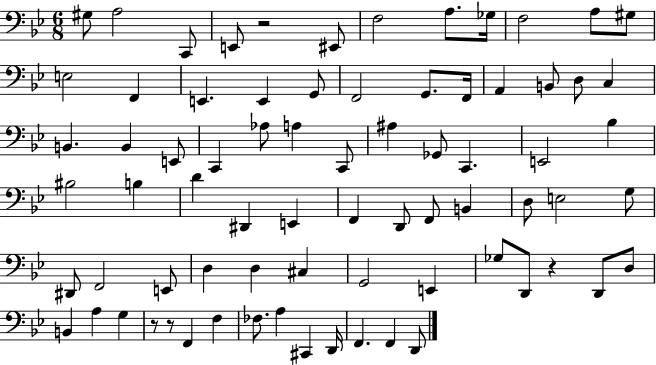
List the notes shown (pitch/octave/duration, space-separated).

G#3/e A3/h C2/e E2/e R/h E#2/e F3/h A3/e. Gb3/s F3/h A3/e G#3/e E3/h F2/q E2/q. E2/q G2/e F2/h G2/e. F2/s A2/q B2/e D3/e C3/q B2/q. B2/q E2/e C2/q Ab3/e A3/q C2/e A#3/q Gb2/e C2/q. E2/h Bb3/q B#3/h B3/q D4/q D#2/q E2/q F2/q D2/e F2/e B2/q D3/e E3/h G3/e D#2/e F2/h E2/e D3/q D3/q C#3/q G2/h E2/q Gb3/e D2/e R/q D2/e D3/e B2/q A3/q G3/q R/e R/e F2/q F3/q Fb3/e. A3/q C#2/q D2/s F2/q. F2/q D2/e